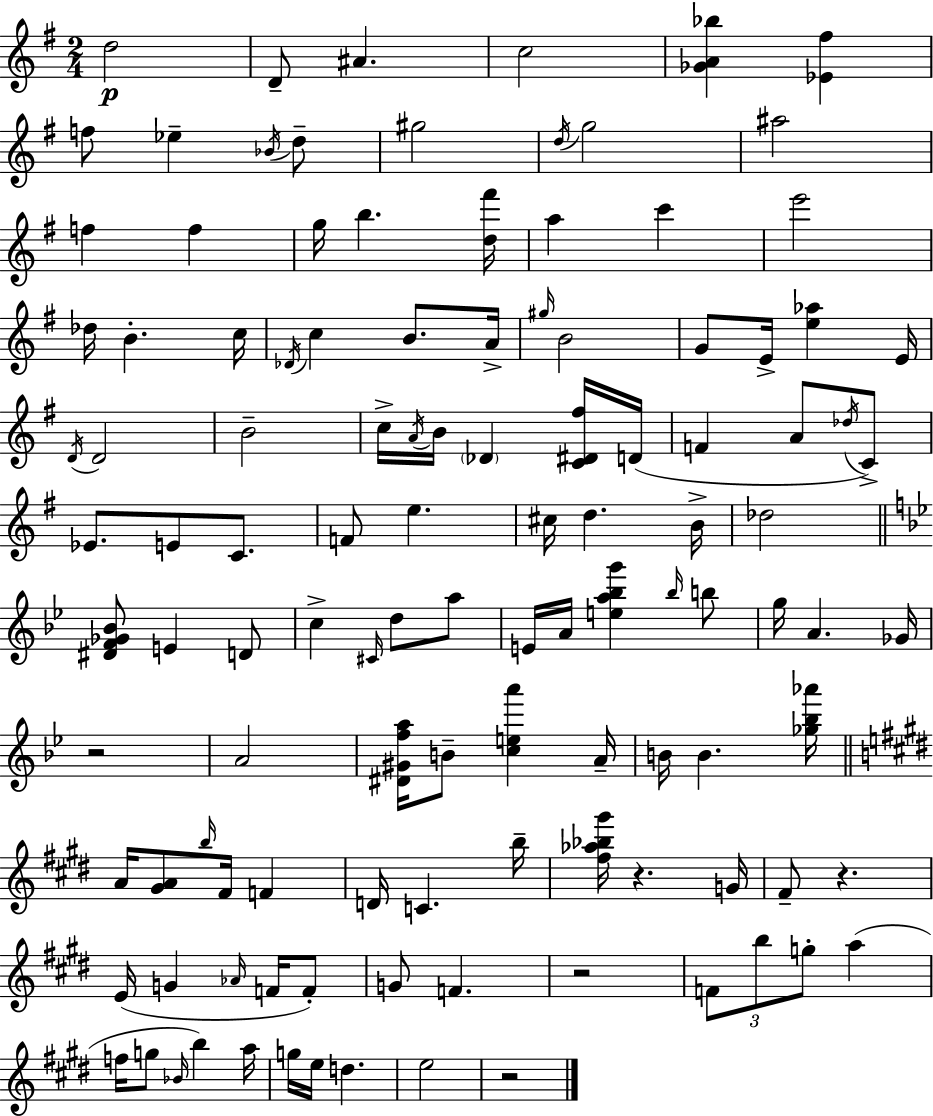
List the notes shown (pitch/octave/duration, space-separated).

D5/h D4/e A#4/q. C5/h [Gb4,A4,Bb5]/q [Eb4,F#5]/q F5/e Eb5/q {Bb4/s} D5/e G#5/h {D5/s} G5/h A#5/h F5/q F5/q G5/s B5/q. [D5,F#6]/s A5/q C6/q E6/h Db5/s B4/q. C5/s {Db4/s} C5/q B4/e. A4/s {G#5/s} B4/h G4/e E4/s [E5,Ab5]/q E4/s {D4/s} D4/h B4/h C5/s {A4/s} B4/s Db4/q [C4,D#4,F#5]/s D4/s F4/q A4/e {Db5/s} C4/e Eb4/e. E4/e C4/e. F4/e E5/q. C#5/s D5/q. B4/s Db5/h [D#4,F4,Gb4,Bb4]/e E4/q D4/e C5/q {C#4/s} D5/e A5/e E4/s A4/s [E5,A5,Bb5,G6]/q {Bb5/s} B5/e G5/s A4/q. Gb4/s R/h A4/h [D#4,G#4,F5,A5]/s B4/e [C5,E5,A6]/q A4/s B4/s B4/q. [Gb5,Bb5,Ab6]/s A4/s [G#4,A4]/e {B5/s} F#4/s F4/q D4/s C4/q. B5/s [F#5,Ab5,Bb5,G#6]/s R/q. G4/s F#4/e R/q. E4/s G4/q {Ab4/s} F4/s F4/e G4/e F4/q. R/h 3(F4/e B5/e G5/e) A5/q F5/s G5/e {Bb4/s} B5/q A5/s G5/s E5/s D5/q. E5/h R/h